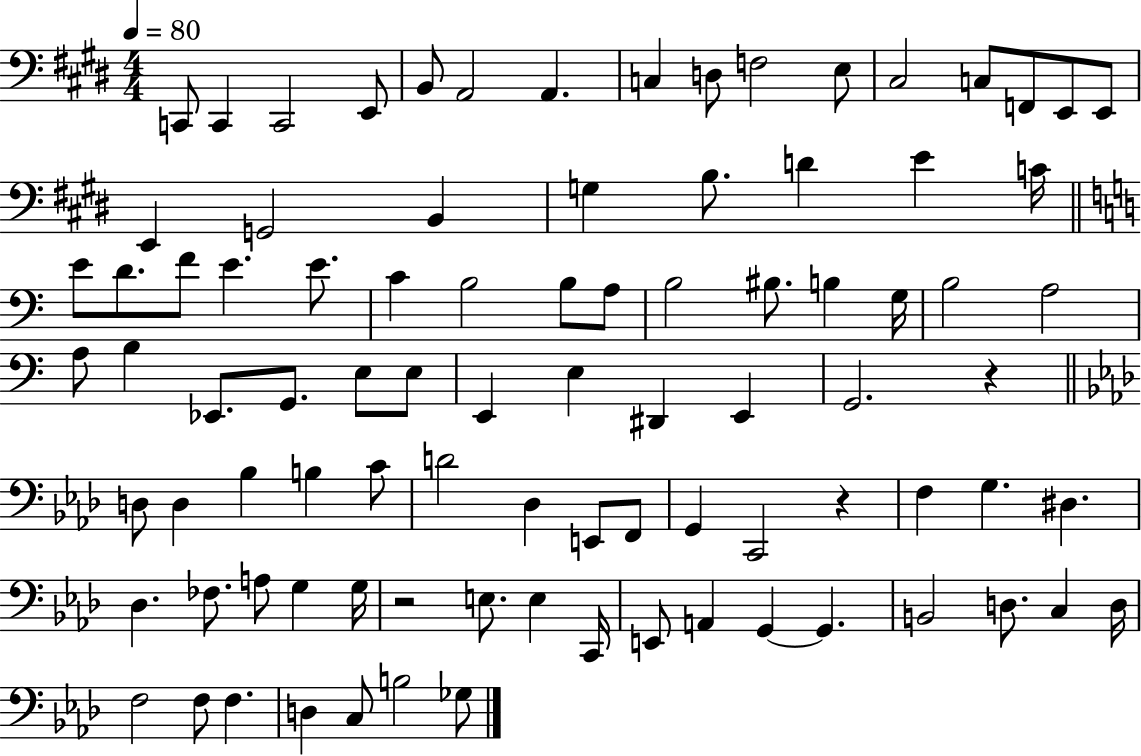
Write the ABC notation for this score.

X:1
T:
M:4/4
L:1/8
Q:1/4=80
K:E clef=bass
=C,, =C,,2 =C,,4 E,, | B,, A,,4 A,,3 | =C,2 =D, =F,4 E, | C,4 =C, =F,, E,, E,, |
E,,2 =G,,4 B,,2 | =G,2 B,3/2 =D2 E2 =C/2 ||
K:C clef=bass
E D3/2 F E3 E3/2 | C2 B,4 B, A, | B,4 ^B,3/2 =B,2 G,/2 | B,4 A,4 |
A, B,2 _E,,3/2 G,,3/2 =E, =E, | E,,2 E,2 ^D,,2 E,,2 | G,,6 z2 ||
K:Fm clef=bass
=D, =D,2 B,2 =B,2 C | =D4 _D,2 =E,, F,, | G,,2 C,,4 z2 | F,2 G,3 ^D,3 |
D,3 _F,3/2 =A, G,2 G,/2 | z4 =E,3/2 =E,2 C,,/2 | =E,, =A,,2 G,,2- G,,3 | =B,,4 =D,3/2 C,2 =D,/2 |
F,4 F, F,3 | =D,2 C, =B,4 _G, |]